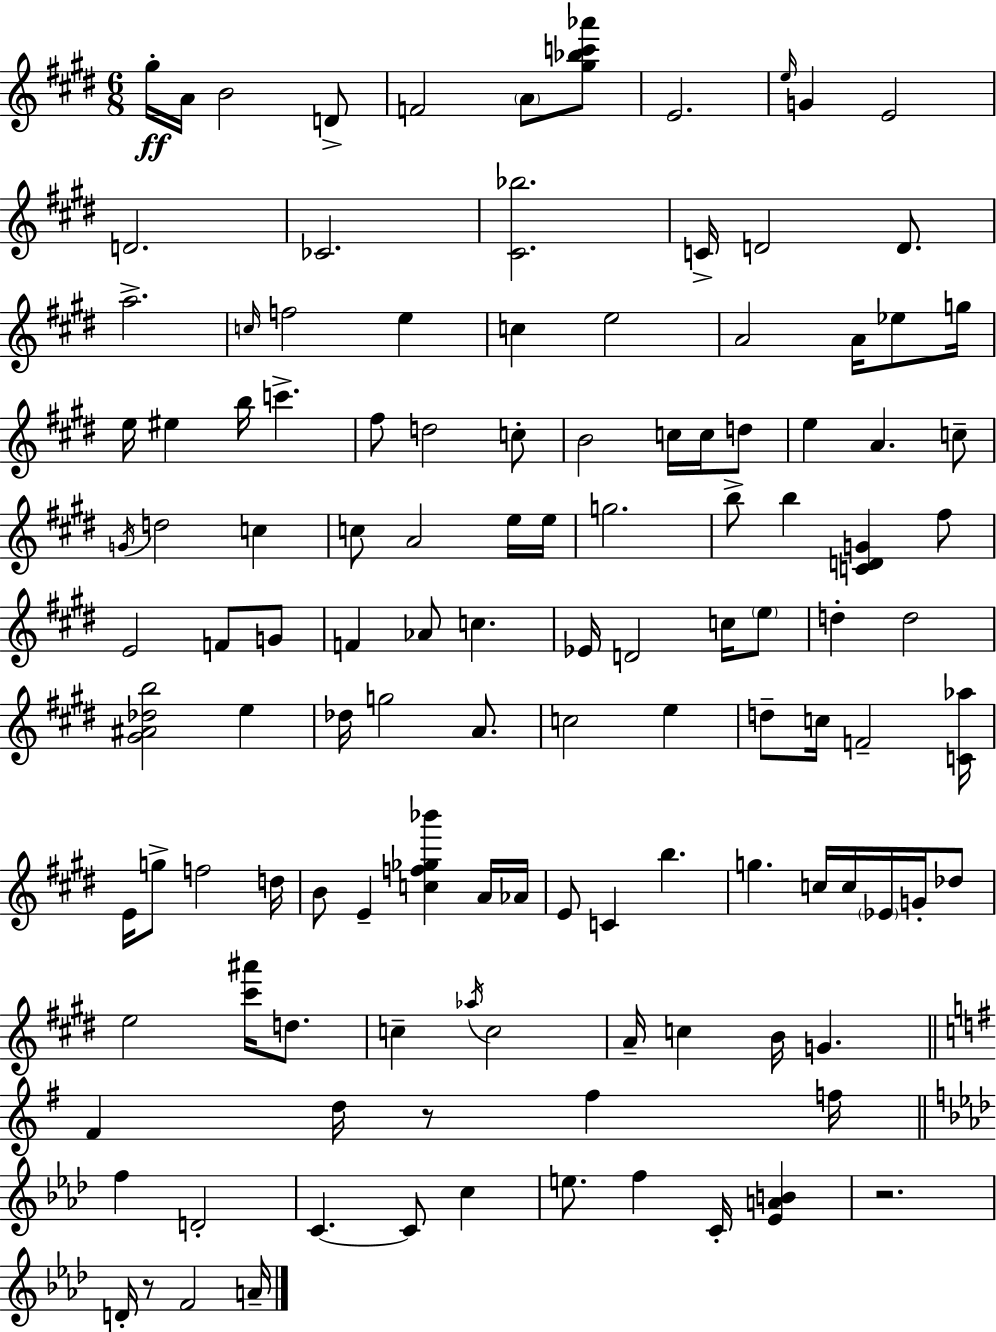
G#5/s A4/s B4/h D4/e F4/h A4/e [G#5,Bb5,C6,Ab6]/e E4/h. {E5/s} G4/q E4/h D4/h. Cb4/h. [C#4,Bb5]/h. C4/s D4/h D4/e. A5/h. {C5/s} F5/h E5/q C5/q E5/h A4/h A4/s Eb5/e G5/s E5/s E#5/q B5/s C6/q. F#5/e D5/h C5/e B4/h C5/s C5/s D5/e E5/q A4/q. C5/e {G4/s} D5/h C5/q C5/e A4/h E5/s E5/s G5/h. B5/e B5/q [C4,D4,G4]/q F#5/e E4/h F4/e G4/e F4/q Ab4/e C5/q. Eb4/s D4/h C5/s E5/e D5/q D5/h [G#4,A#4,Db5,B5]/h E5/q Db5/s G5/h A4/e. C5/h E5/q D5/e C5/s F4/h [C4,Ab5]/s E4/s G5/e F5/h D5/s B4/e E4/q [C5,F5,Gb5,Bb6]/q A4/s Ab4/s E4/e C4/q B5/q. G5/q. C5/s C5/s Eb4/s G4/s Db5/e E5/h [C#6,A#6]/s D5/e. C5/q {Ab5/s} C5/h A4/s C5/q B4/s G4/q. F#4/q D5/s R/e F#5/q F5/s F5/q D4/h C4/q. C4/e C5/q E5/e. F5/q C4/s [Eb4,A4,B4]/q R/h. D4/s R/e F4/h A4/s